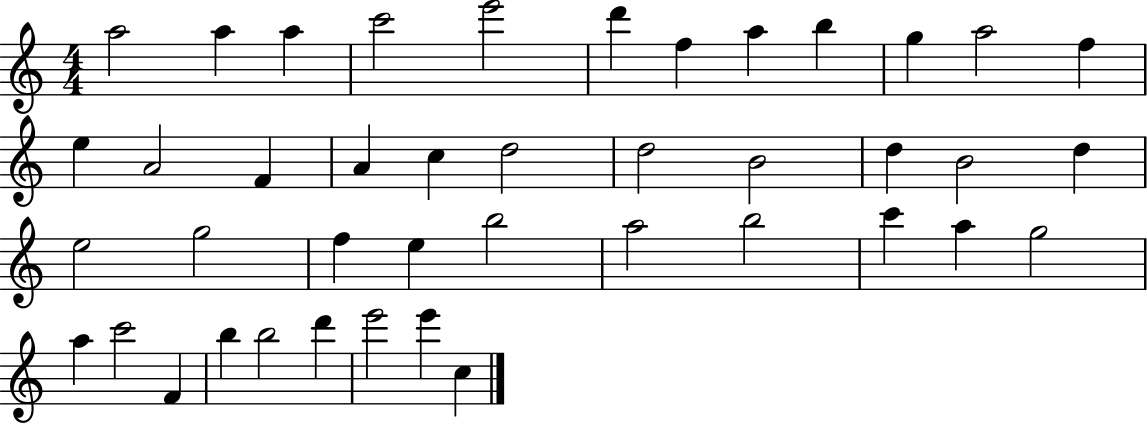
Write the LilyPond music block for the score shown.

{
  \clef treble
  \numericTimeSignature
  \time 4/4
  \key c \major
  a''2 a''4 a''4 | c'''2 e'''2 | d'''4 f''4 a''4 b''4 | g''4 a''2 f''4 | \break e''4 a'2 f'4 | a'4 c''4 d''2 | d''2 b'2 | d''4 b'2 d''4 | \break e''2 g''2 | f''4 e''4 b''2 | a''2 b''2 | c'''4 a''4 g''2 | \break a''4 c'''2 f'4 | b''4 b''2 d'''4 | e'''2 e'''4 c''4 | \bar "|."
}